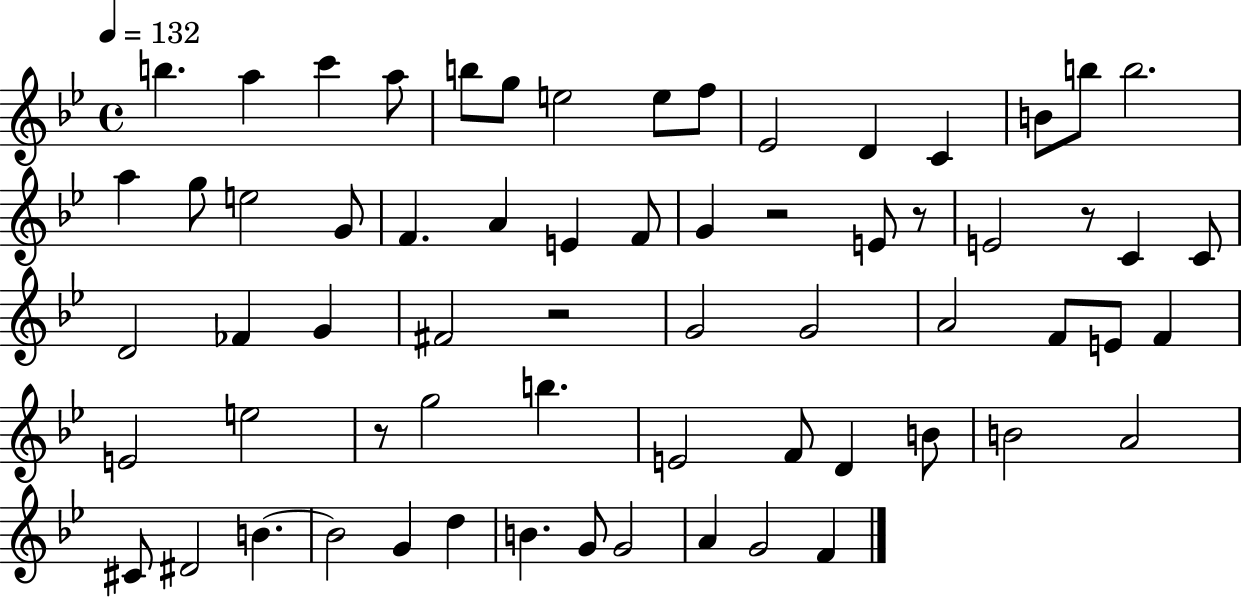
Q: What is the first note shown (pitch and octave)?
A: B5